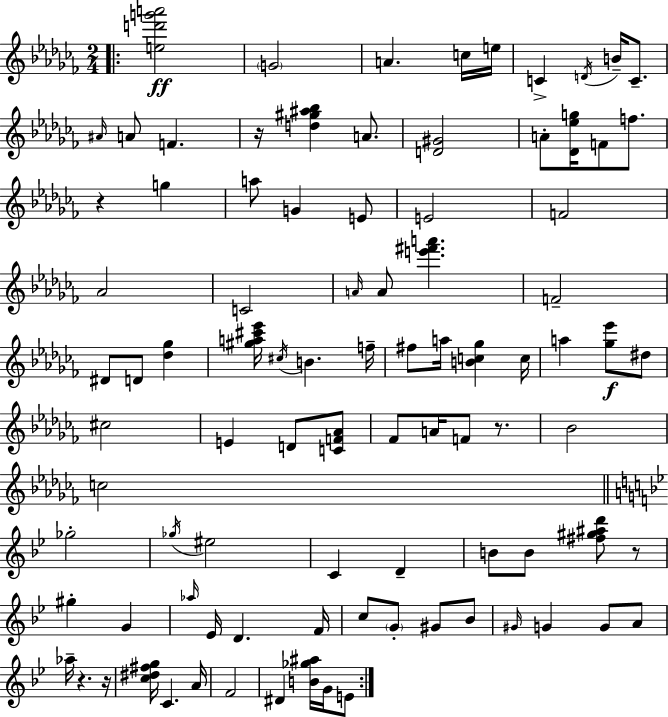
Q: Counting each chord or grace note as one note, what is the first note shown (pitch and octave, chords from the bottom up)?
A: [E5,D6,G6,A6]